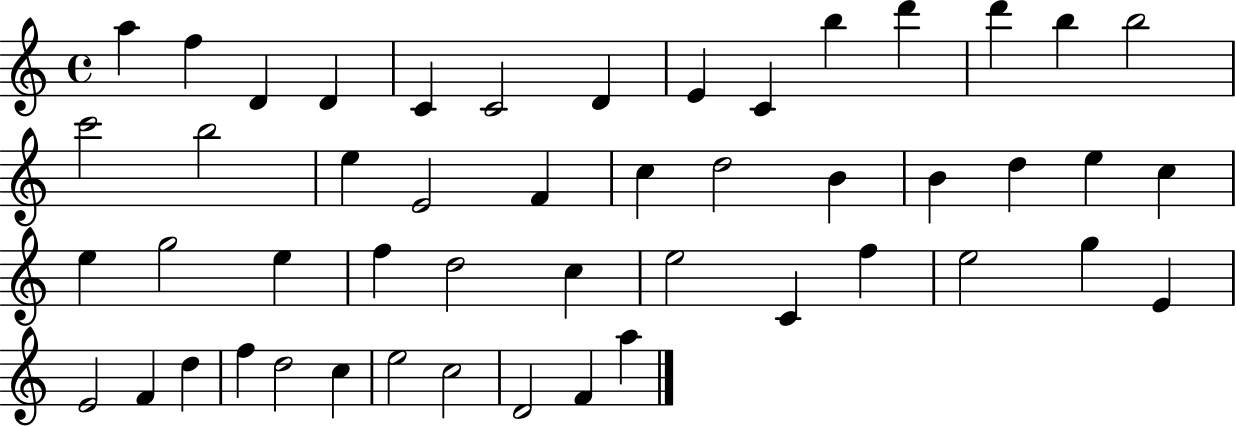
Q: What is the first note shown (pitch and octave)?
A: A5